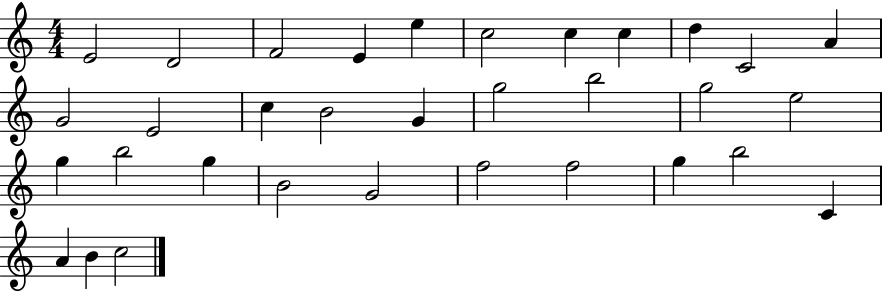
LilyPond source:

{
  \clef treble
  \numericTimeSignature
  \time 4/4
  \key c \major
  e'2 d'2 | f'2 e'4 e''4 | c''2 c''4 c''4 | d''4 c'2 a'4 | \break g'2 e'2 | c''4 b'2 g'4 | g''2 b''2 | g''2 e''2 | \break g''4 b''2 g''4 | b'2 g'2 | f''2 f''2 | g''4 b''2 c'4 | \break a'4 b'4 c''2 | \bar "|."
}